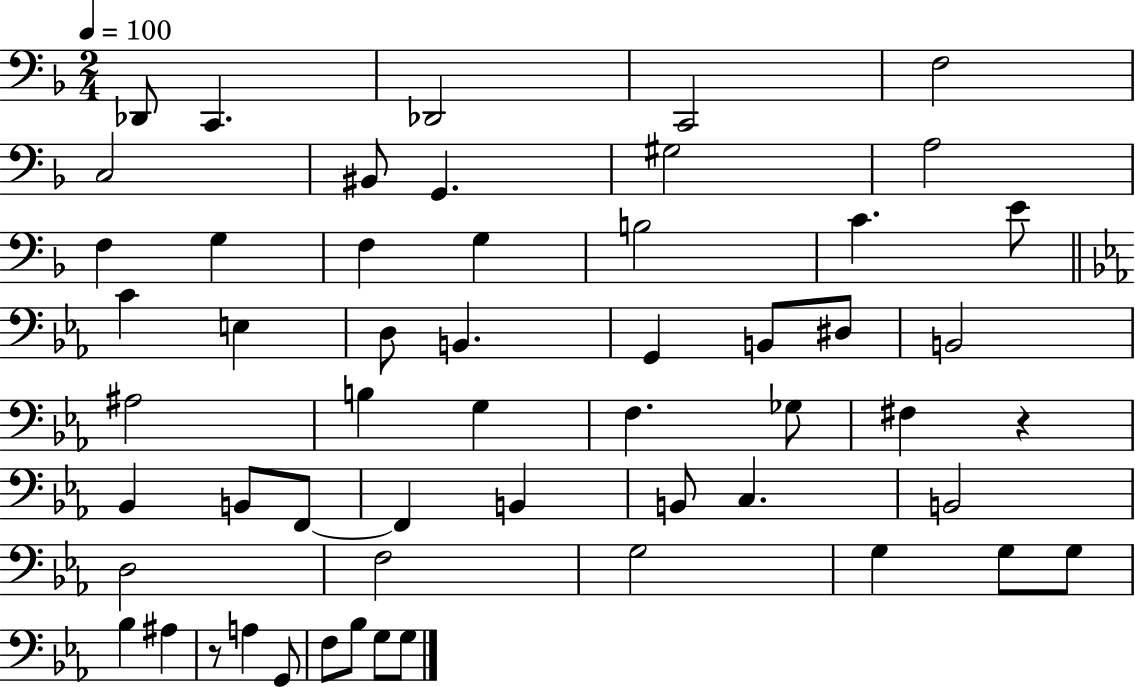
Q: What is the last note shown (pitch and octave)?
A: G3